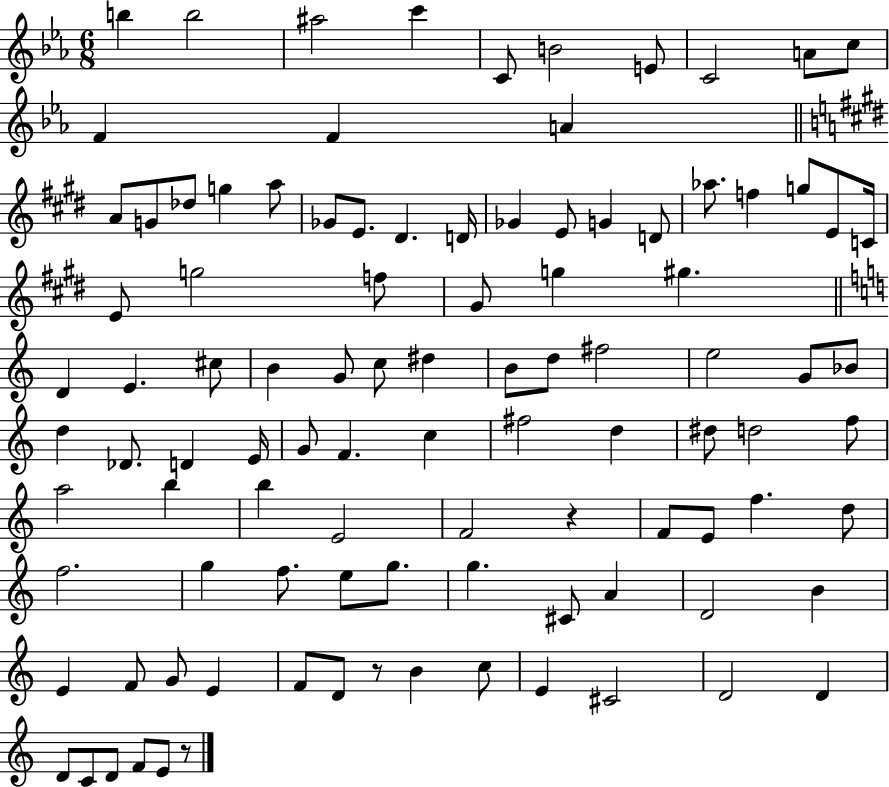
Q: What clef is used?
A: treble